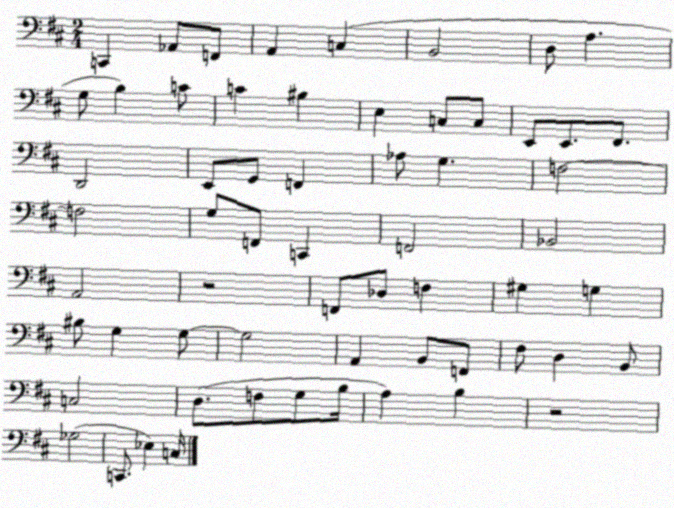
X:1
T:
M:2/4
L:1/8
K:D clef=bass
=C,,2 _A,, =F,, | A,,2 (=C,2 | B,,4 | D, A,3 |
G, B,2) =C | =C2 ^B,2 | E,2 =C, =C, | E,, E,,3/2 F,,3/2 |
D,,4 | E,, G,, =F,,2 | _A, G,3 | =F,4- |
=F,4 | G, =F,, =C,,2 | =F,,4 | _B,,4 |
A,,4 | z4 | =F,, _D, =F,2 | ^G,2 =G,2 |
^B, G,2 G,- | G,4 | A,,2 B,, =F,, | F, D,2 B,, |
=C,4 | (D,3/2 =F, G, B,/2 | A,2) B,2 | z4 |
(_G,4 | =C,,3/2 _E,2) =C,/2 |]